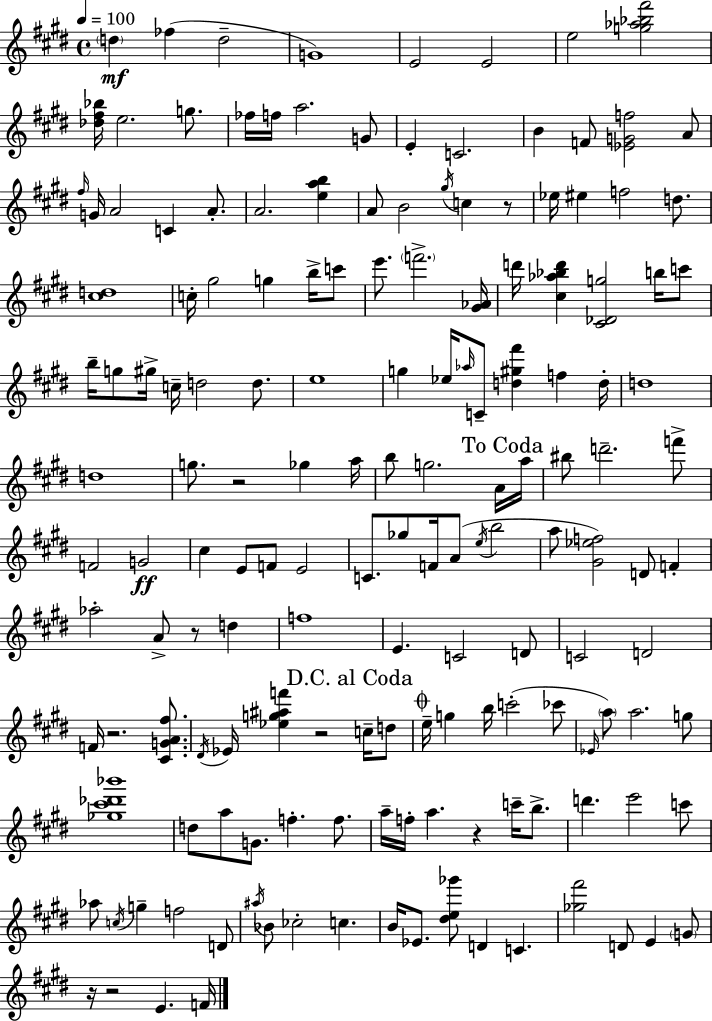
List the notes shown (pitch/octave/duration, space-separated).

D5/q Fb5/q D5/h G4/w E4/h E4/h E5/h [G5,Ab5,Bb5,F#6]/h [Db5,F#5,Bb5]/s E5/h. G5/e. Fb5/s F5/s A5/h. G4/e E4/q C4/h. B4/q F4/e [Eb4,G4,F5]/h A4/e {F#5/s} G4/s A4/h C4/q A4/e. A4/h. [E5,A5,B5]/q A4/e B4/h {G#5/s} C5/q R/e Eb5/s E#5/q F5/h D5/e. [C#5,D5]/w C5/s G#5/h G5/q B5/s C6/e E6/e. F6/h. [G#4,Ab4]/s D6/s [C#5,Ab5,Bb5,D6]/q [C#4,Db4,G5]/h B5/s C6/e B5/s G5/e G#5/s C5/s D5/h D5/e. E5/w G5/q Eb5/s {Ab5/s} C4/e [D5,G#5,F#6]/q F5/q D5/s D5/w D5/w G5/e. R/h Gb5/q A5/s B5/e G5/h. A4/s A5/s B#5/e D6/h. F6/e F4/h G4/h C#5/q E4/e F4/e E4/h C4/e. Gb5/e F4/s A4/e {E5/s} B5/h A5/e [G#4,Eb5,F5]/h D4/e F4/q Ab5/h A4/e R/e D5/q F5/w E4/q. C4/h D4/e C4/h D4/h F4/s R/h. [C#4,G4,A4,F#5]/e. {D#4/s} Eb4/s [Eb5,G5,A#5,F6]/q R/h C5/s D5/e E5/s G5/q B5/s C6/h Cb6/e {Eb4/s} A5/e A5/h. G5/e [Gb5,C#6,Db6,Bb6]/w D5/e A5/e G4/e. F5/q. F5/e. A5/s F5/s A5/q. R/q C6/s B5/e. D6/q. E6/h C6/e Ab5/e {C5/s} G5/q F5/h D4/e {A#5/s} Bb4/e Cb5/h C5/q. B4/s Eb4/e. [D#5,E5,Gb6]/e D4/q C4/q. [Gb5,F#6]/h D4/e E4/q G4/e R/s R/h E4/q. F4/s